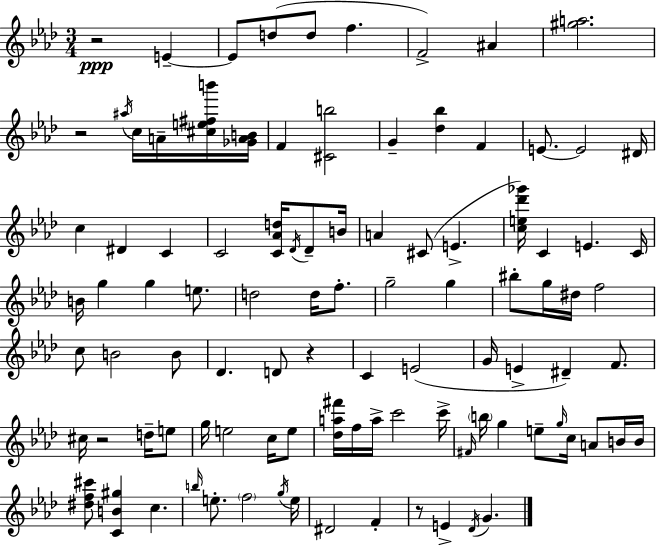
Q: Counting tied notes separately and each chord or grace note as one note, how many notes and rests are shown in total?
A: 99